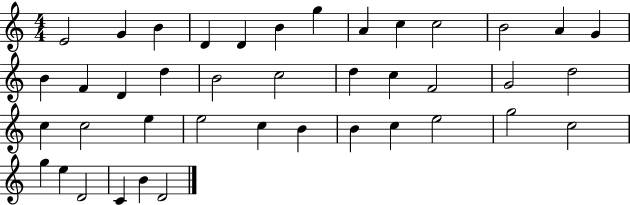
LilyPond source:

{
  \clef treble
  \numericTimeSignature
  \time 4/4
  \key c \major
  e'2 g'4 b'4 | d'4 d'4 b'4 g''4 | a'4 c''4 c''2 | b'2 a'4 g'4 | \break b'4 f'4 d'4 d''4 | b'2 c''2 | d''4 c''4 f'2 | g'2 d''2 | \break c''4 c''2 e''4 | e''2 c''4 b'4 | b'4 c''4 e''2 | g''2 c''2 | \break g''4 e''4 d'2 | c'4 b'4 d'2 | \bar "|."
}